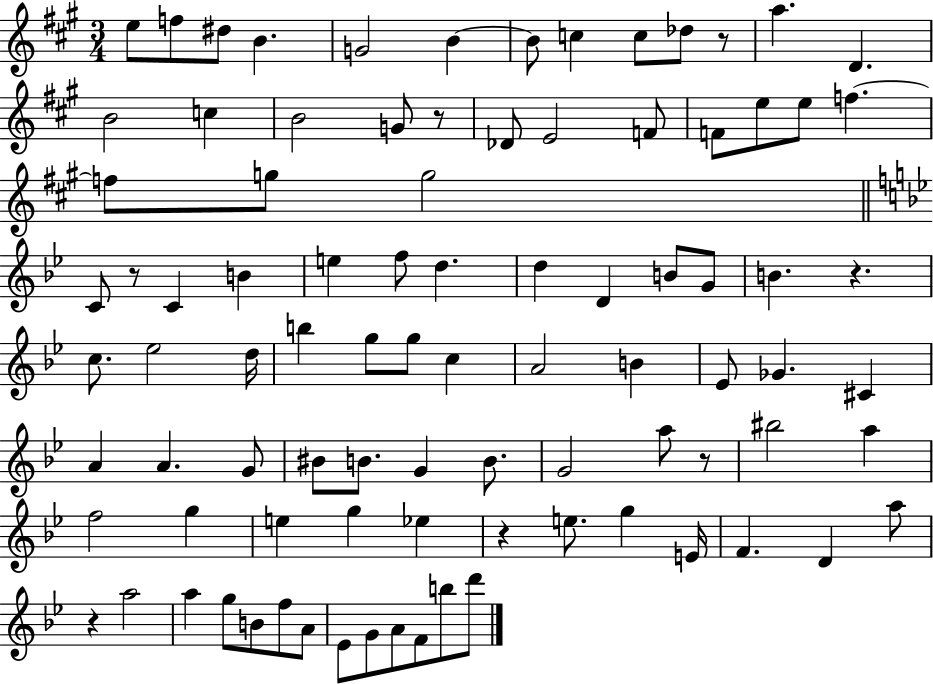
E5/e F5/e D#5/e B4/q. G4/h B4/q B4/e C5/q C5/e Db5/e R/e A5/q. D4/q. B4/h C5/q B4/h G4/e R/e Db4/e E4/h F4/e F4/e E5/e E5/e F5/q. F5/e G5/e G5/h C4/e R/e C4/q B4/q E5/q F5/e D5/q. D5/q D4/q B4/e G4/e B4/q. R/q. C5/e. Eb5/h D5/s B5/q G5/e G5/e C5/q A4/h B4/q Eb4/e Gb4/q. C#4/q A4/q A4/q. G4/e B#4/e B4/e. G4/q B4/e. G4/h A5/e R/e B#5/h A5/q F5/h G5/q E5/q G5/q Eb5/q R/q E5/e. G5/q E4/s F4/q. D4/q A5/e R/q A5/h A5/q G5/e B4/e F5/e A4/e Eb4/e G4/e A4/e F4/e B5/e D6/e